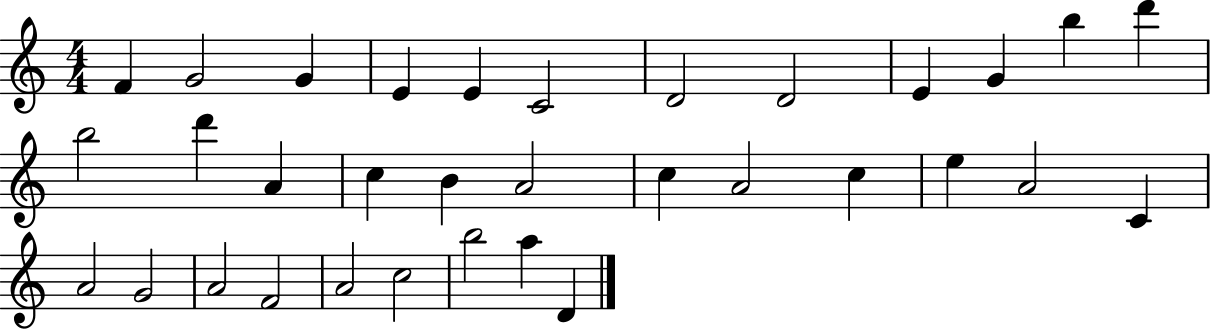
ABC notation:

X:1
T:
M:4/4
L:1/8
K:C
F2 G4 G2 | E2 E2 C4 | D4 D4 | E2 G2 b2 d'2 |
b4 d'2 A2 | c2 B2 A4 | c2 A4 c2 | e2 A4 C2 |
A4 G4 | A4 F4 | A4 c4 | b4 a2 D2 |]